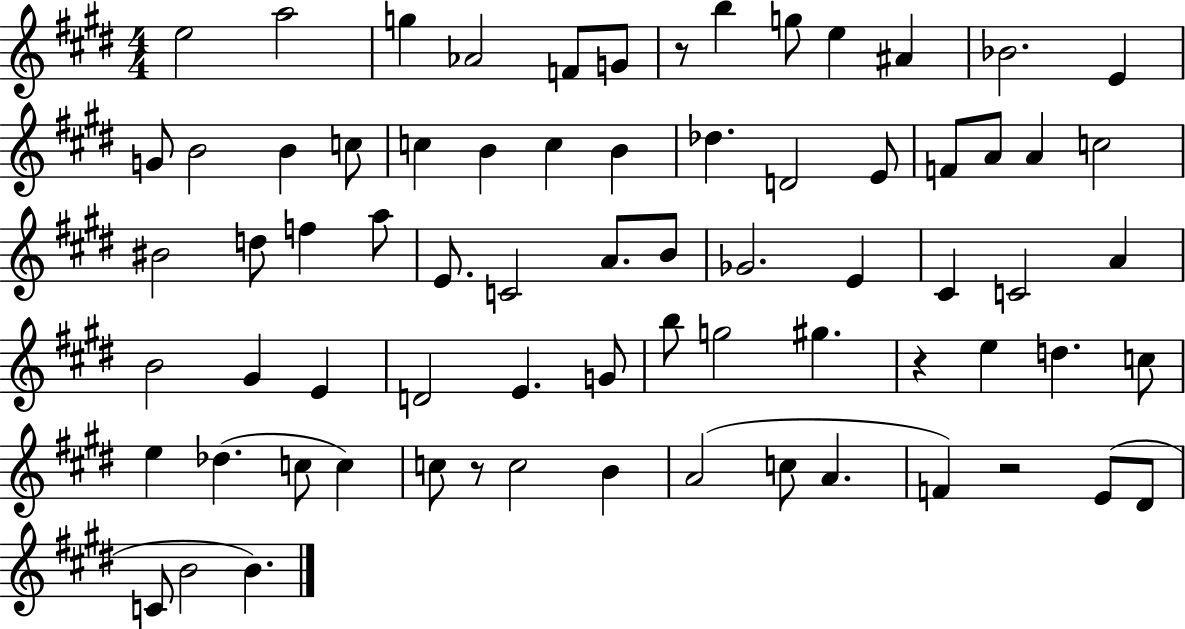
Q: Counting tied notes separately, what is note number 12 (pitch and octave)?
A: E4